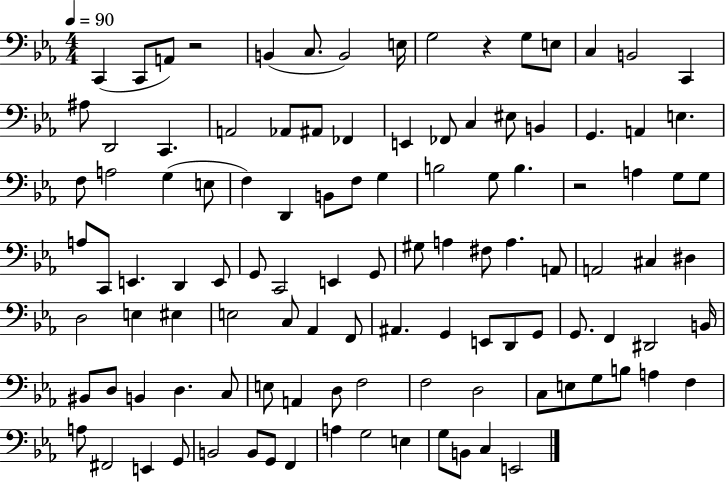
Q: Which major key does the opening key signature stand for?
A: Eb major